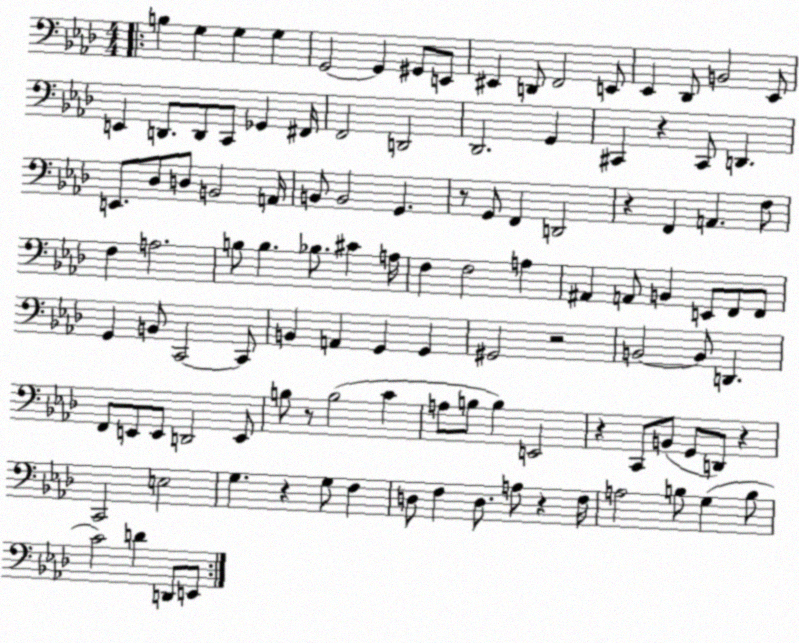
X:1
T:
M:4/4
L:1/8
K:Ab clef=bass
|: =B,2 G,2 G,2 G,2 | G,,4- G,,2 ^G,, =E,, | ^E,,2 =D,, F,,4 =E,, | E,,2 D,, =B,,4 E,, |
=E,,2 =D,,3/2 =D,, C,, _G,,2 ^F,,/2 | F,,4 =D,,4 | D,,6 G,,2 | ^C,,2 z2 ^C,, =D,,3 |
=E,,3/2 D, =D, =B,,4 =A,,/2 | =B,, =B,,4 G,,3 | z G,, F,,2 =D,,4 | z2 F,,2 =A,,3 F, |
F,2 =A,6 | =B, =B,3 _B,3/2 ^C2 =A,/2 | F,2 F,4 =A,2 | ^A,,2 =A,, =B,,2 =E,, F,, F,, |
G,,2 =B,, C,,4- C,, | =B,,2 =A,,2 G,,2 G,,2 | ^G,,4 z4 | =B,,4- =B,, =D,,3 |
F,, =E,, =E,, =D,,4 =E,, | =B, z (=B,4 C2 | =A, =B, =B,2) =E,,4 | z2 C,, (=B,, G,, =D,,) z2 |
C,,4 =E,4 | G,3 z2 G, F,2 | =D, F,2 =D,3/2 =A, z2 F,/2 | =A,4 =B, (G,2 =B, |
C4) =D2 =D,, =E,, :|